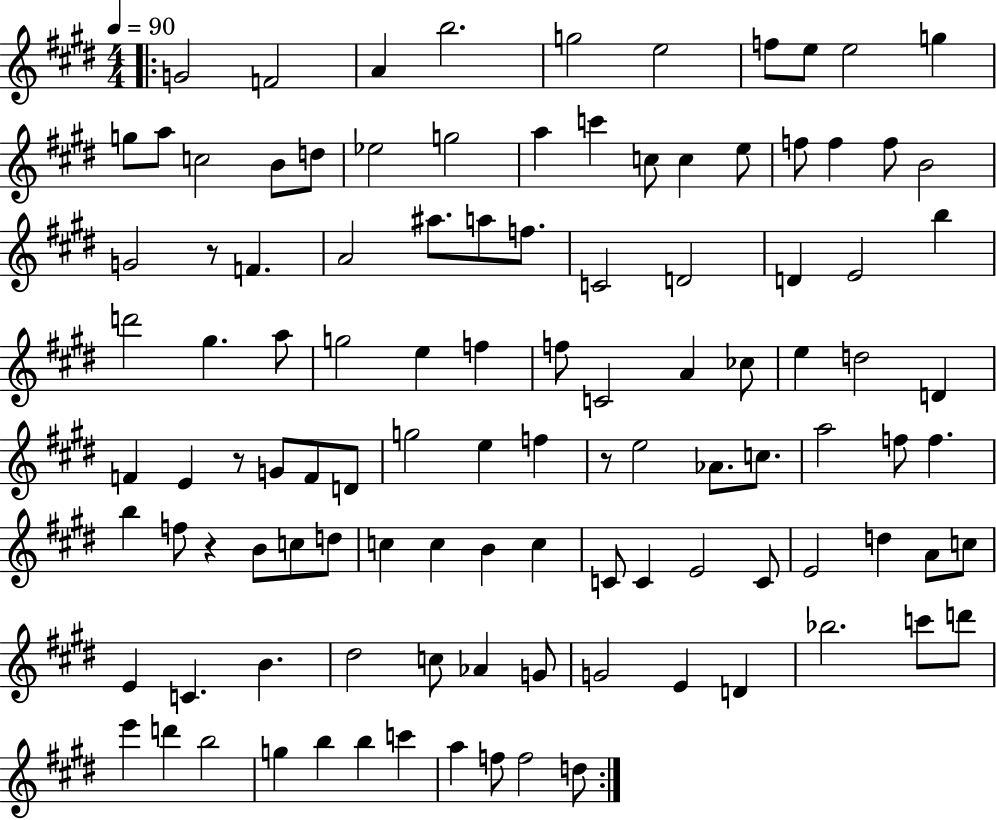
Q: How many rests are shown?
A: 4